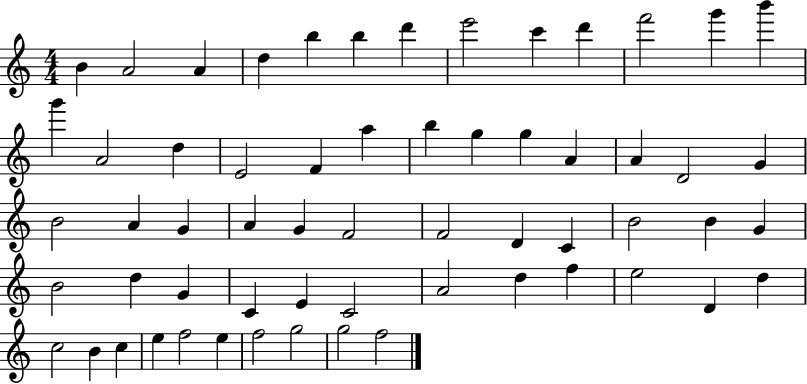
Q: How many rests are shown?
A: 0